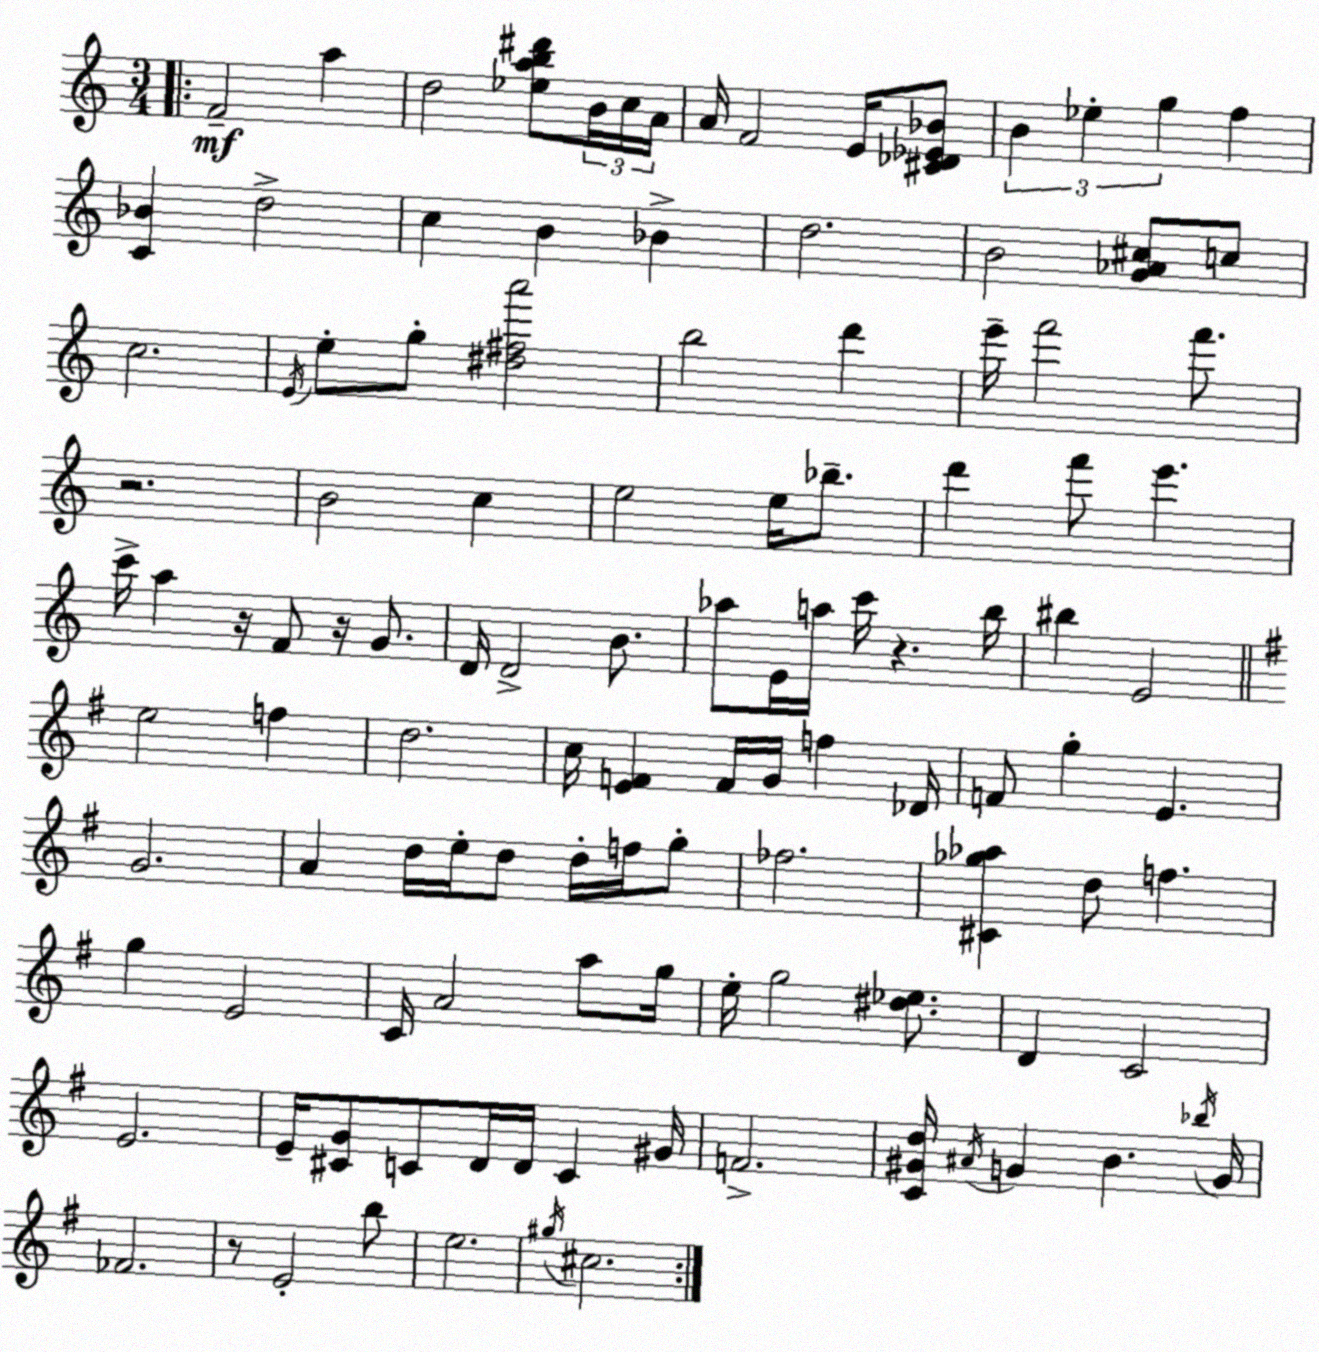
X:1
T:
M:3/4
L:1/8
K:C
|: !mf!!tenuto!F4 a2 | d4 [_eab^d'] (3B/2 c/2 A/2 | A/2 F4 E/2 [^C_D_E_B] | (3B2 ._e2 g2 f2 |
[C_B]2 !accent!d4 | c2 B2 !accent!_B2 | d6 | B4 [G_A^c] =c |
c6 | {/E/2} .e .g [^d^fa']4 | b4 d'2 | !tenuto!e'/2 f'4 f'3/2 |
z6 | B4 c2 | e4 e/2 !tenuto!_b3/2 | d'2 f' e'3 |
!accent!c'/2 a2 z/2 F z/2 G3/2 | D/2 !accent!D4 B3/2 | _a E/2 =a/2 c'/2 z3 b/2 | ^b2 E4 ||
K:G
e4 =f2 | d6 | c/2 [E=F]2 =F/2 G/2 =f2 _D/2 | =F .g2 E3 |
G6 | A2 d/2 .e/2 d .d/2 =f/2 .g | _f6 | [^C_g_a]2 d =f3 |
g2 E4 | C/2 A4 a g/2 | .e/2 g4 [^d_e]3/2 | D2 C4 |
E6 | !tenuto!E/2 [^CG] =C D/2 D/2 =C2 ^G/2 | !accent!=F6 | [C^Gd]/2 {/^A/2} =G2 B3 {/_b/2} =G/2 |
_F6 | z .E4 b | e6 | {/^g/2} ^c6 :|